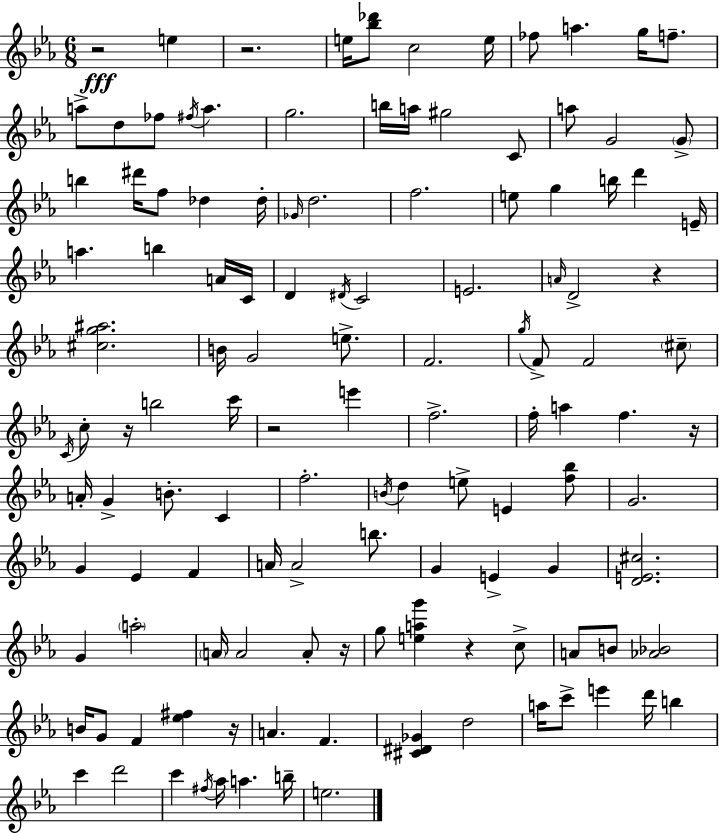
R/h E5/q R/h. E5/s [Bb5,Db6]/e C5/h E5/s Fb5/e A5/q. G5/s F5/e. A5/e D5/e Fb5/e {F#5/s} A5/q. G5/h. B5/s A5/s G#5/h C4/e A5/e G4/h G4/e B5/q D#6/s F5/e Db5/q Db5/s {Gb4/s} D5/h. F5/h. E5/e G5/q B5/s D6/q E4/s A5/q. B5/q A4/s C4/s D4/q {D#4/s} C4/h E4/h. {A4/s} D4/h R/q [C#5,G5,A#5]/h. B4/s G4/h E5/e. F4/h. {G5/s} F4/e F4/h C#5/e {C4/s} C5/e R/s B5/h C6/s R/h E6/q F5/h. F5/s A5/q F5/q. R/s A4/s G4/q B4/e. C4/q F5/h. {B4/s} D5/q E5/e E4/q [F5,Bb5]/e G4/h. G4/q Eb4/q F4/q A4/s A4/h B5/e. G4/q E4/q G4/q [D4,E4,C#5]/h. G4/q A5/h A4/s A4/h A4/e R/s G5/e [E5,A5,G6]/q R/q C5/e A4/e B4/e [Ab4,Bb4]/h B4/s G4/e F4/q [Eb5,F#5]/q R/s A4/q. F4/q. [C#4,D#4,Gb4]/q D5/h A5/s C6/e E6/q D6/s B5/q C6/q D6/h C6/q {F#5/s} Ab5/s A5/q. B5/s E5/h.